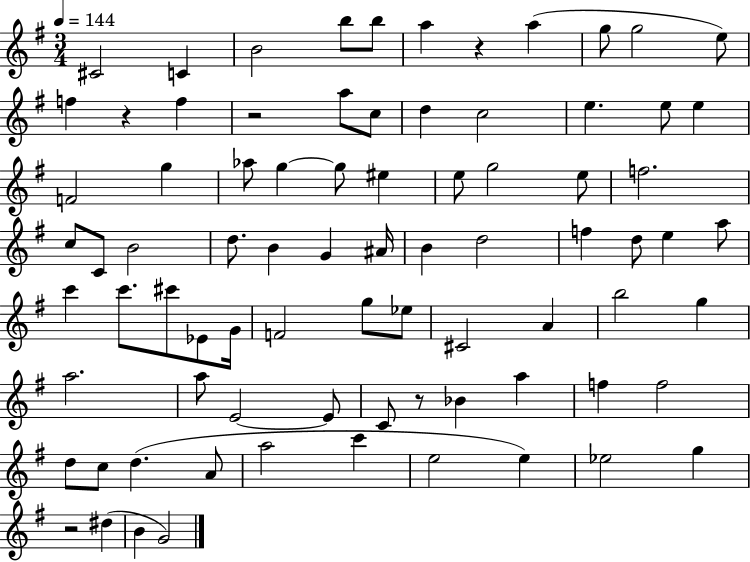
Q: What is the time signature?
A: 3/4